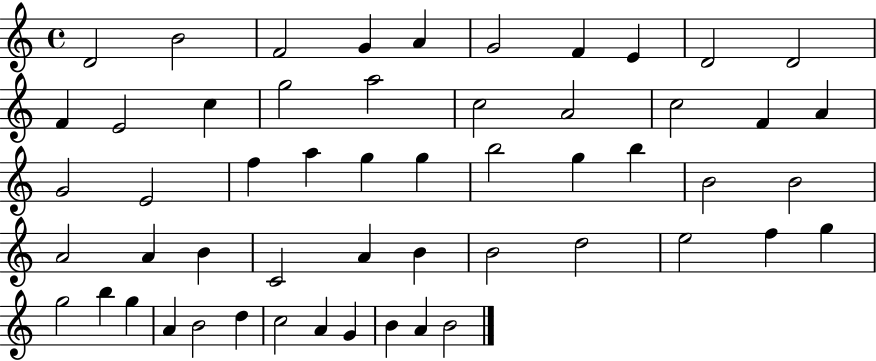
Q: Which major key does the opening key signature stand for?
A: C major